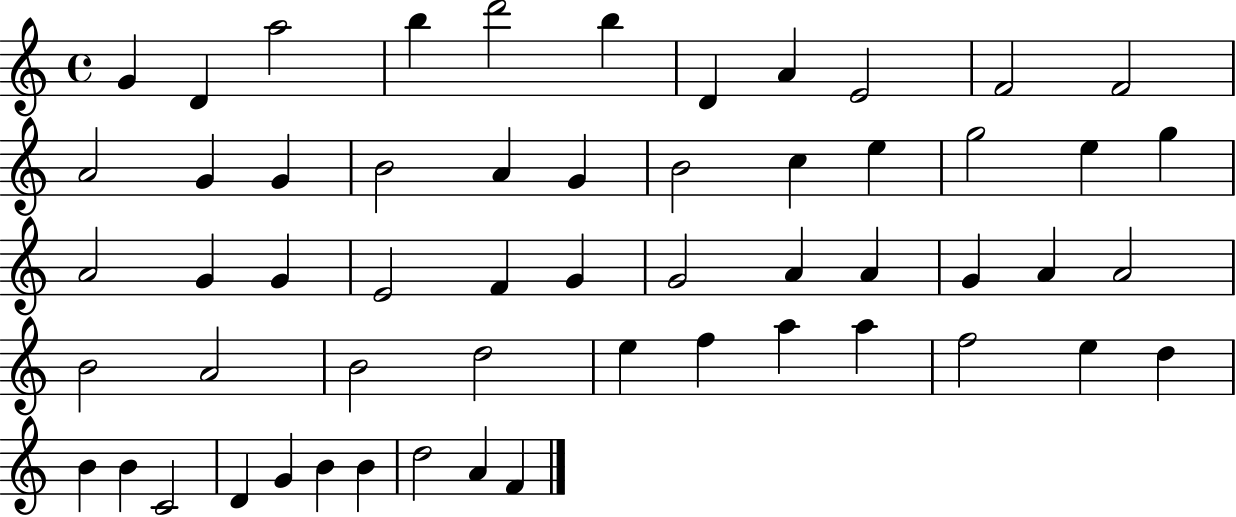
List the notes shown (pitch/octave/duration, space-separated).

G4/q D4/q A5/h B5/q D6/h B5/q D4/q A4/q E4/h F4/h F4/h A4/h G4/q G4/q B4/h A4/q G4/q B4/h C5/q E5/q G5/h E5/q G5/q A4/h G4/q G4/q E4/h F4/q G4/q G4/h A4/q A4/q G4/q A4/q A4/h B4/h A4/h B4/h D5/h E5/q F5/q A5/q A5/q F5/h E5/q D5/q B4/q B4/q C4/h D4/q G4/q B4/q B4/q D5/h A4/q F4/q